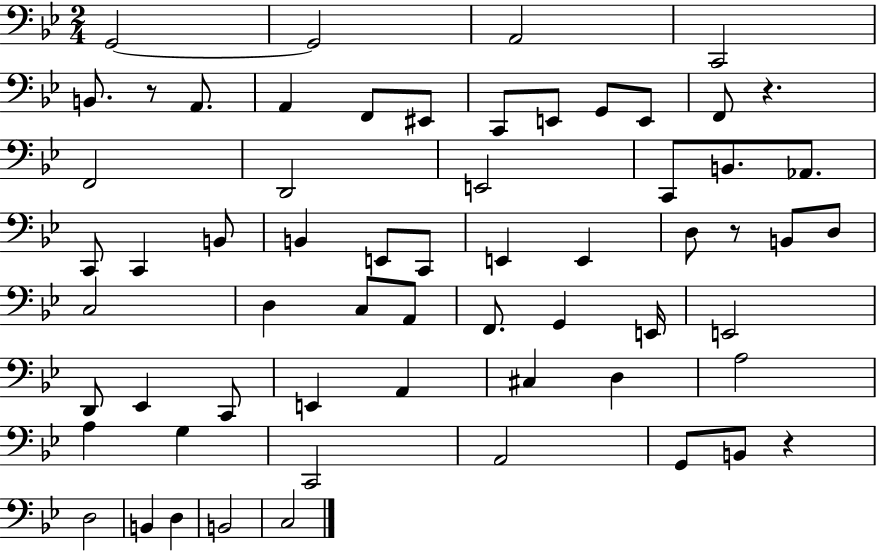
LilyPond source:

{
  \clef bass
  \numericTimeSignature
  \time 2/4
  \key bes \major
  g,2~ | g,2 | a,2 | c,2 | \break b,8. r8 a,8. | a,4 f,8 eis,8 | c,8 e,8 g,8 e,8 | f,8 r4. | \break f,2 | d,2 | e,2 | c,8 b,8. aes,8. | \break c,8 c,4 b,8 | b,4 e,8 c,8 | e,4 e,4 | d8 r8 b,8 d8 | \break c2 | d4 c8 a,8 | f,8. g,4 e,16 | e,2 | \break d,8 ees,4 c,8 | e,4 a,4 | cis4 d4 | a2 | \break a4 g4 | c,2 | a,2 | g,8 b,8 r4 | \break d2 | b,4 d4 | b,2 | c2 | \break \bar "|."
}